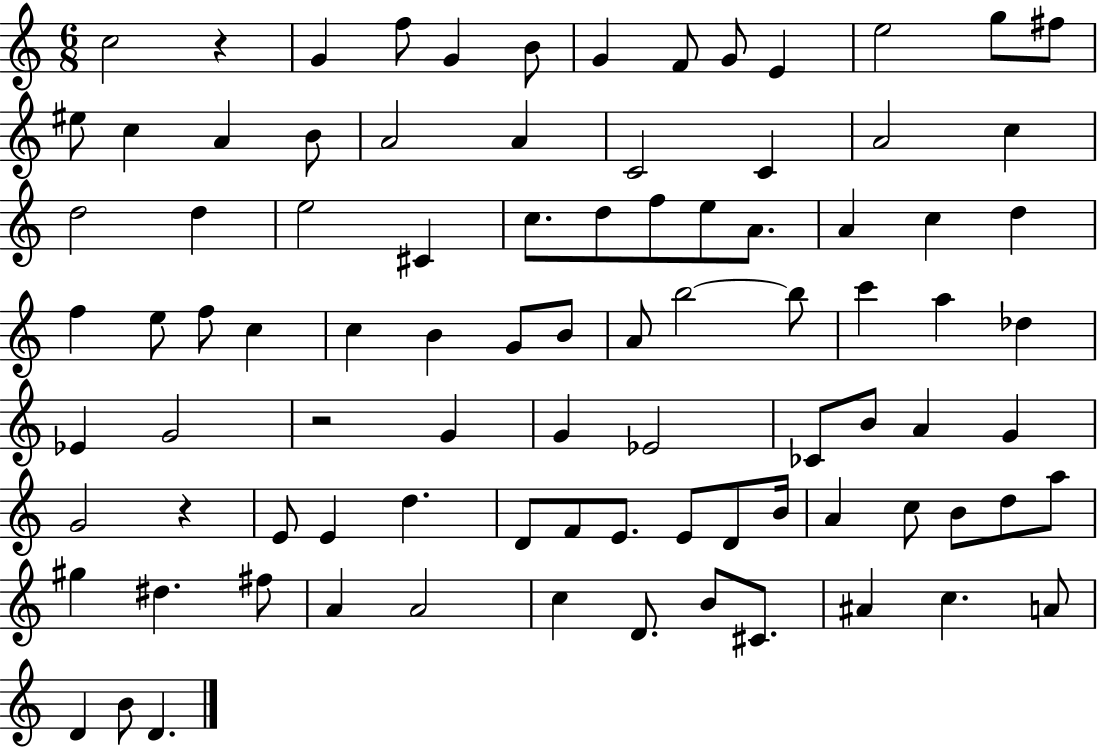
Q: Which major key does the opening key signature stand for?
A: C major